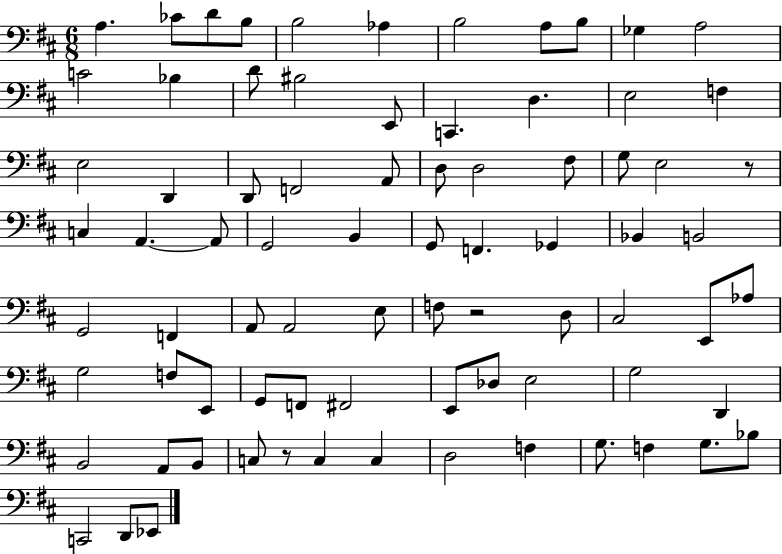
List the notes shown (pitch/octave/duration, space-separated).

A3/q. Cb4/e D4/e B3/e B3/h Ab3/q B3/h A3/e B3/e Gb3/q A3/h C4/h Bb3/q D4/e B#3/h E2/e C2/q. D3/q. E3/h F3/q E3/h D2/q D2/e F2/h A2/e D3/e D3/h F#3/e G3/e E3/h R/e C3/q A2/q. A2/e G2/h B2/q G2/e F2/q. Gb2/q Bb2/q B2/h G2/h F2/q A2/e A2/h E3/e F3/e R/h D3/e C#3/h E2/e Ab3/e G3/h F3/e E2/e G2/e F2/e F#2/h E2/e Db3/e E3/h G3/h D2/q B2/h A2/e B2/e C3/e R/e C3/q C3/q D3/h F3/q G3/e. F3/q G3/e. Bb3/e C2/h D2/e Eb2/e